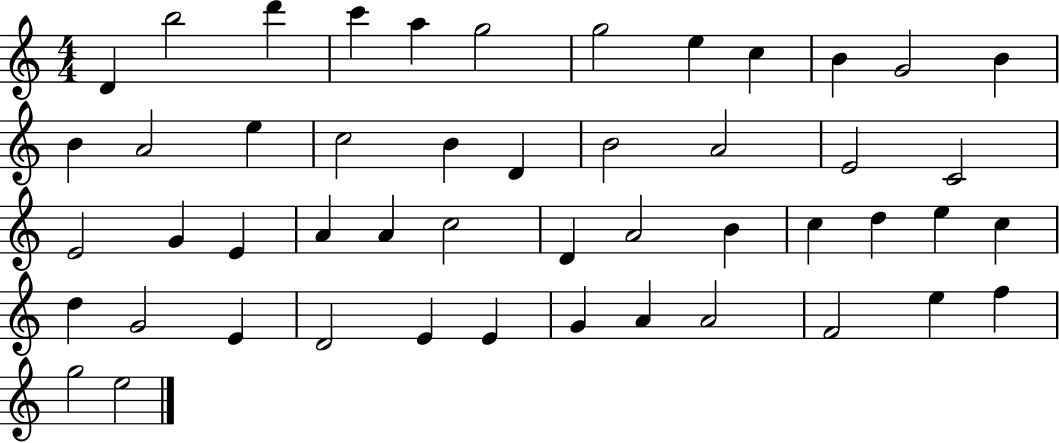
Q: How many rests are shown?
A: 0